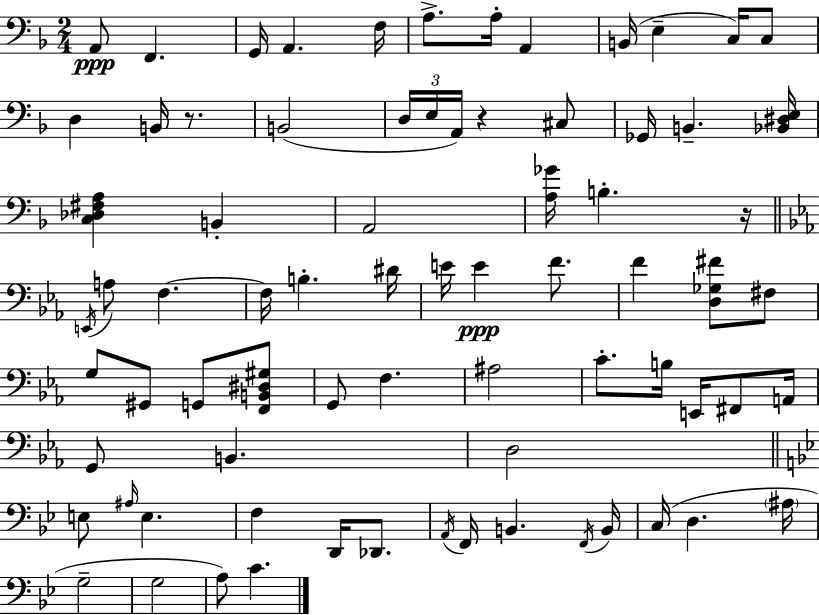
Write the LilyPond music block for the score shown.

{
  \clef bass
  \numericTimeSignature
  \time 2/4
  \key d \minor
  a,8\ppp f,4. | g,16 a,4. f16 | a8.-> a16-. a,4 | b,16( e4-- c16) c8 | \break d4 b,16 r8. | b,2( | \tuplet 3/2 { d16 e16 a,16) } r4 cis8 | ges,16 b,4.-- <bes, dis e>16 | \break <c des fis a>4 b,4-. | a,2 | <a ges'>16 b4.-. r16 | \bar "||" \break \key c \minor \acciaccatura { e,16 } a8 f4.~ | f16 b4.-. dis'16 | e'16 e'4\ppp f'8. | f'4 <d ges fis'>8 fis8 | \break g8 gis,8 g,8 <f, b, dis gis>8 | g,8 f4. | ais2 | c'8.-. b16 e,16 fis,8 a,16 | \break g,8 b,4. | d2 | \bar "||" \break \key bes \major e8 \grace { ais16 } e4. | f4 d,16 des,8. | \acciaccatura { a,16 } f,16 b,4. \acciaccatura { f,16 } b,16 | c16( d4. \parenthesize ais16 | \break g2-- | g2 | a8) c'4. | \bar "|."
}